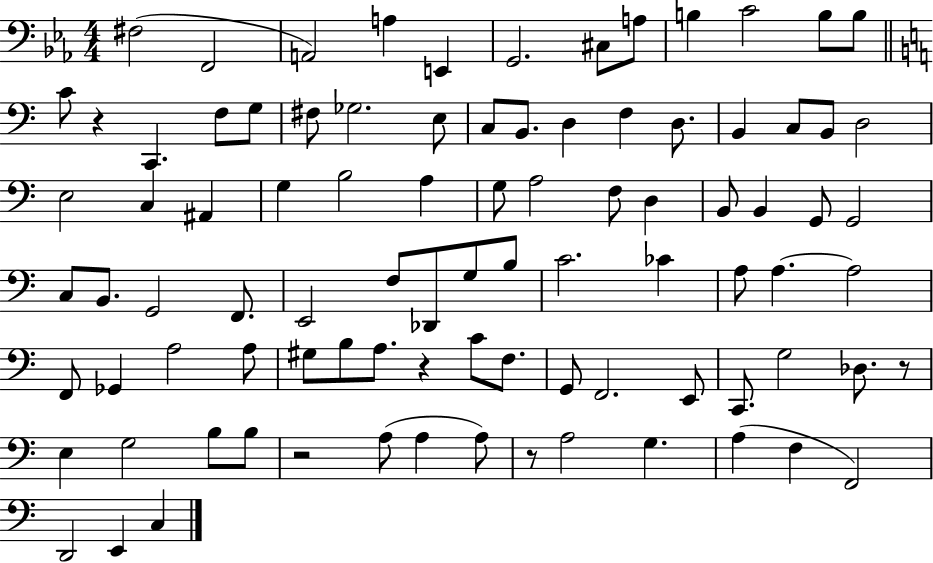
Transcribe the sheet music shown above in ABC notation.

X:1
T:
M:4/4
L:1/8
K:Eb clef=bass
(^F,4 =F,,4 | =A,,4) =A,2 =E,,2 | G,,6 ^C, =A, | =B,2 C4 =B, =B, ||
K:C clef=bass
C z2 C,,3 F, G, | ^F, _G,6 E, | C, B,,3/2 D,2 F,2 D,3/2 | B,,2 C, B,, D,4 |
E,4 C,2 ^A,,2 | G,2 B,4 A,2 | G, A,4 F, D,2 | B,, B,,2 G,, G,,4 |
C, B,,3/2 G,,4 F,,3/2 | E,,4 F, _D,, G, B, | C6 _C2 | A, A,3- A,4 |
F,, _G,,2 A,4 A, | ^G, B, A,3/2 z2 C F,3/2 | G,, F,,6 E,, | C,,3/2 G,4 _D,3/2 z |
E,2 G,4 B, B, | z4 (A, A,2 A,) | z A,4 G,3 | (A,2 F,2 F,,4) |
D,,4 E,,2 C,2 |]